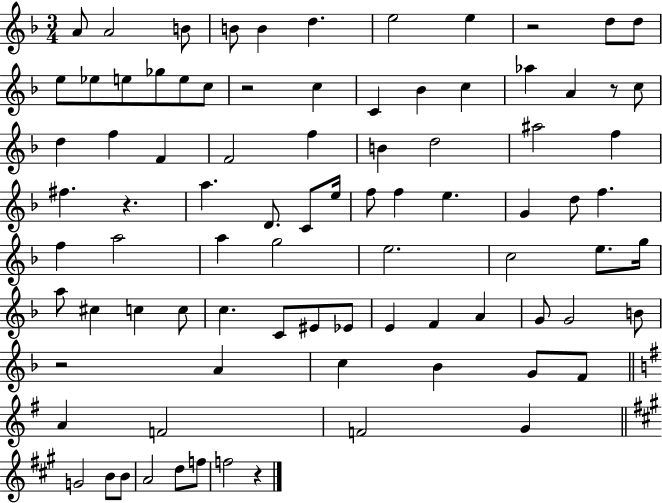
A4/e A4/h B4/e B4/e B4/q D5/q. E5/h E5/q R/h D5/e D5/e E5/e Eb5/e E5/e Gb5/e E5/e C5/e R/h C5/q C4/q Bb4/q C5/q Ab5/q A4/q R/e C5/e D5/q F5/q F4/q F4/h F5/q B4/q D5/h A#5/h F5/q F#5/q. R/q. A5/q. D4/e. C4/e E5/s F5/e F5/q E5/q. G4/q D5/e F5/q. F5/q A5/h A5/q G5/h E5/h. C5/h E5/e. G5/s A5/e C#5/q C5/q C5/e C5/q. C4/e E#4/e Eb4/e E4/q F4/q A4/q G4/e G4/h B4/e R/h A4/q C5/q Bb4/q G4/e F4/e A4/q F4/h F4/h G4/q G4/h B4/e B4/e A4/h D5/e F5/e F5/h R/q